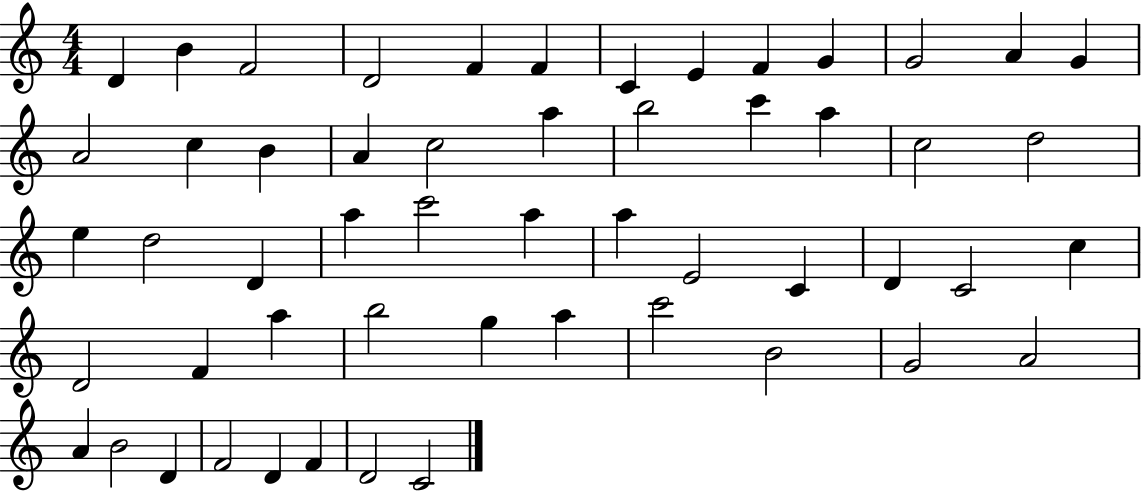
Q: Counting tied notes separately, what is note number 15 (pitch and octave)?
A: C5